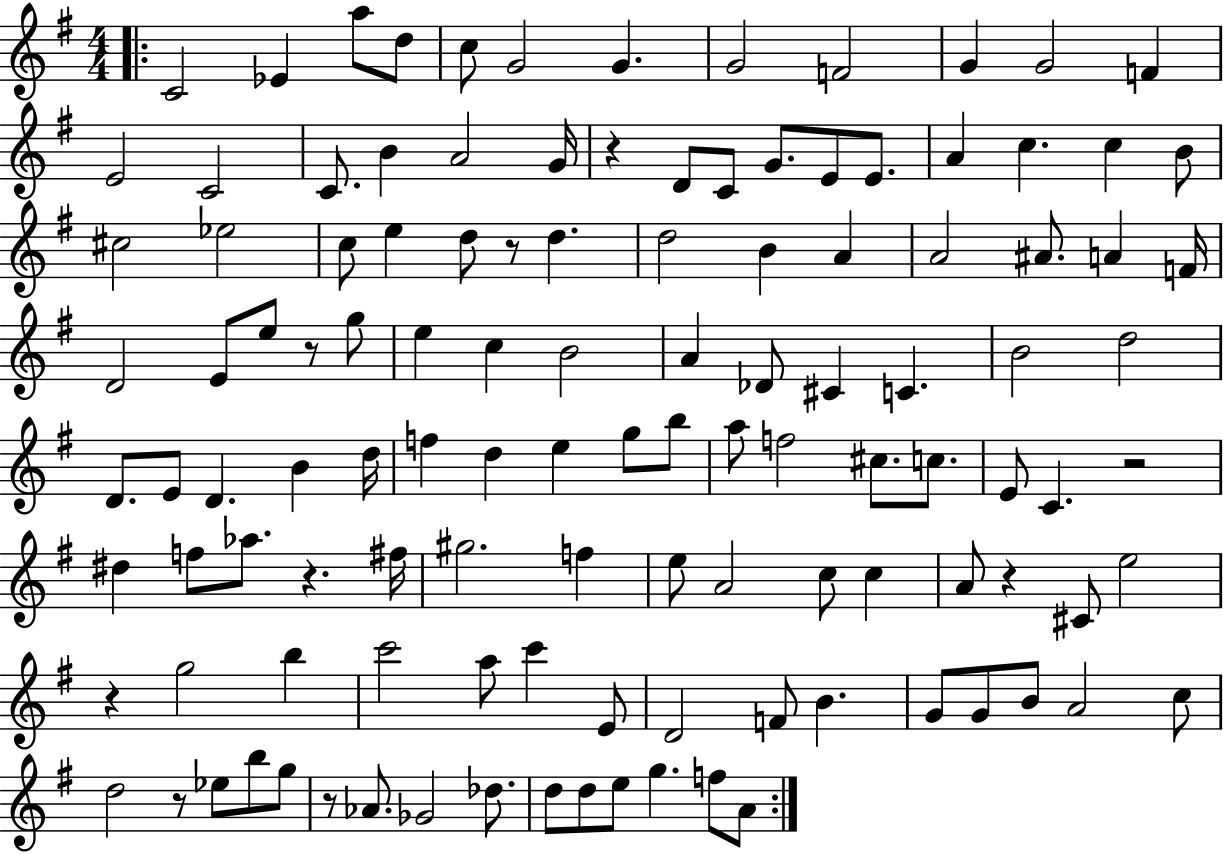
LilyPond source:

{
  \clef treble
  \numericTimeSignature
  \time 4/4
  \key g \major
  \repeat volta 2 { \bar ".|:" c'2 ees'4 a''8 d''8 | c''8 g'2 g'4. | g'2 f'2 | g'4 g'2 f'4 | \break e'2 c'2 | c'8. b'4 a'2 g'16 | r4 d'8 c'8 g'8. e'8 e'8. | a'4 c''4. c''4 b'8 | \break cis''2 ees''2 | c''8 e''4 d''8 r8 d''4. | d''2 b'4 a'4 | a'2 ais'8. a'4 f'16 | \break d'2 e'8 e''8 r8 g''8 | e''4 c''4 b'2 | a'4 des'8 cis'4 c'4. | b'2 d''2 | \break d'8. e'8 d'4. b'4 d''16 | f''4 d''4 e''4 g''8 b''8 | a''8 f''2 cis''8. c''8. | e'8 c'4. r2 | \break dis''4 f''8 aes''8. r4. fis''16 | gis''2. f''4 | e''8 a'2 c''8 c''4 | a'8 r4 cis'8 e''2 | \break r4 g''2 b''4 | c'''2 a''8 c'''4 e'8 | d'2 f'8 b'4. | g'8 g'8 b'8 a'2 c''8 | \break d''2 r8 ees''8 b''8 g''8 | r8 aes'8. ges'2 des''8. | d''8 d''8 e''8 g''4. f''8 a'8 | }
}